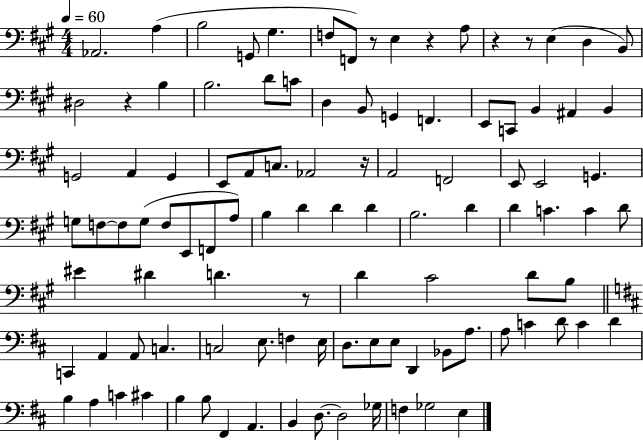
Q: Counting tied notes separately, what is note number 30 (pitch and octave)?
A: E2